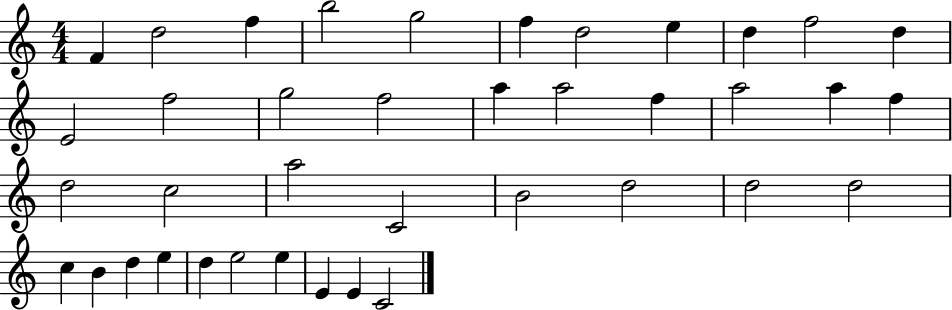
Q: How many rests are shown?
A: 0